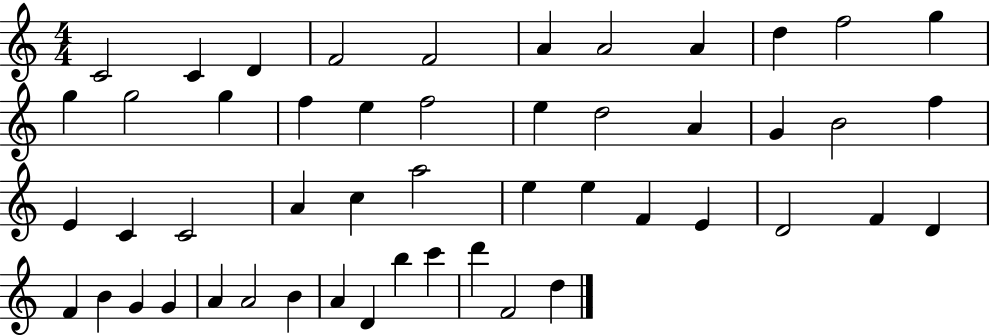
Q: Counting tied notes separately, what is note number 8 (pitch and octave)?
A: A4